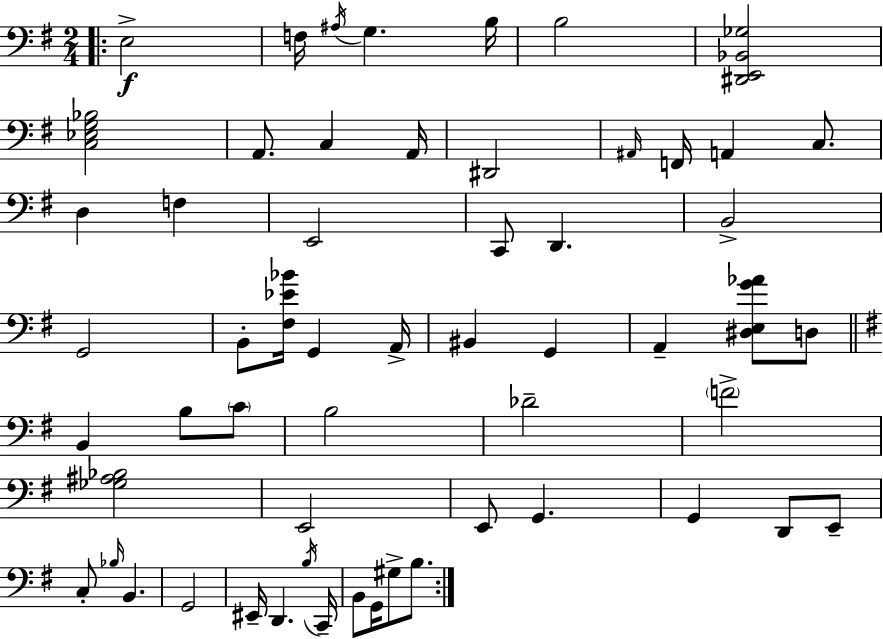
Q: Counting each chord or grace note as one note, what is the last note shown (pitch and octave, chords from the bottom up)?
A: B3